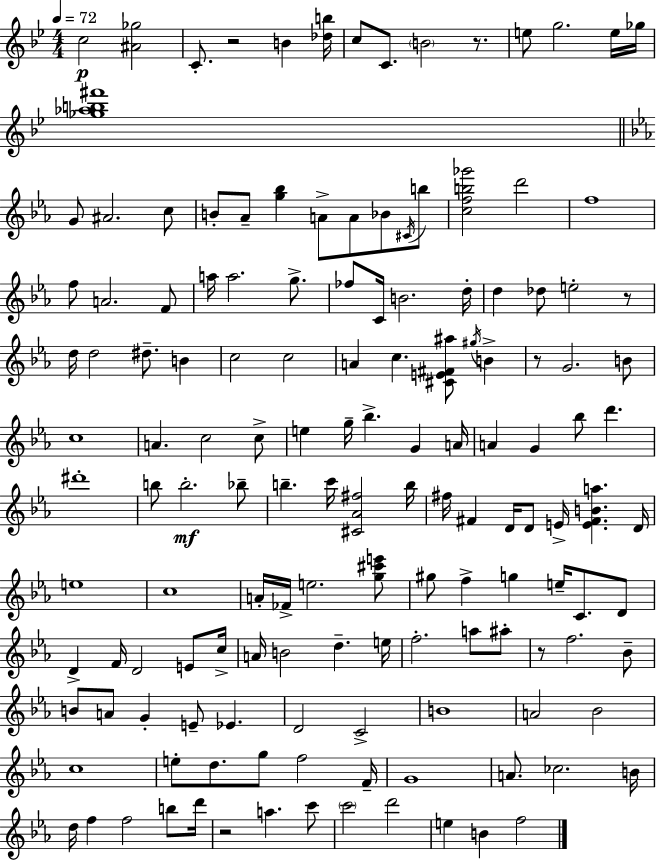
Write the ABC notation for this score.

X:1
T:
M:4/4
L:1/8
Q:1/4=72
K:Bb
!p!c4 [^A_g]4 | .C3/2 z4 =B2 [_d=b]/2 | c C3/2 =B4 z3/2 | =e g6 =e/2 _g/2 |
[_g_a=b^f']8 ||
K:Eb
G ^A6 c | .=B !tenuto!A [g_b]2 !accent!=A =A _B {/^C/2} =b | [cf=b_g']4 d'4 | f8 |
f =A6 F | =a/2 =a6 !accent!g3/2 | _f C/2 =B6 .d/2 | d2 _d .=e4 z |
d/2 d4 !tenuto!^d3/2 =B2 | c4 c4 | =A2 c3 [^C=E^F^a] {/^g/2} !accent!=B2 | z G6 =B |
c8 | =A3 c4 !accent!c | =e2 !tenuto!g/2 !accent!b3 G2 =A/2 | =A2 G2 b d'3 |
.^d'8 | =b !mf!.=b6 !tenuto!_b | !tenuto!=b3 c'/2 [^CA^f]4 =b/2 | ^f/2 ^F2 D/2 D !accent!=E/2 [=E^F=B=a]3 D/2 |
=e8 | c8 | .=A/2 !accent!_F/2 =e6 [g^c'=e'] | ^g !accent!f2 =g2 !tenuto!=e/2 C3/2 D |
!accent!D2 F/2 D4 =E !accent!c/2 | =A/2 =B4 !tenuto!d3 =e/2 | .f6 =a .^a | z f6 !tenuto!B |
=B =A .G2 !tenuto!=E _E3 | D4 !accent!C4 | =B8 | =A4 B4 |
c8 | .=e d3/2 g f4 !tenuto!F/2 | G8 | =A3/2 _c6 =B/2 |
d/2 f2 f4 =b d'/2 | z4 =a3 c' | c'4 d'4 | =e2 =B2 f4 |]